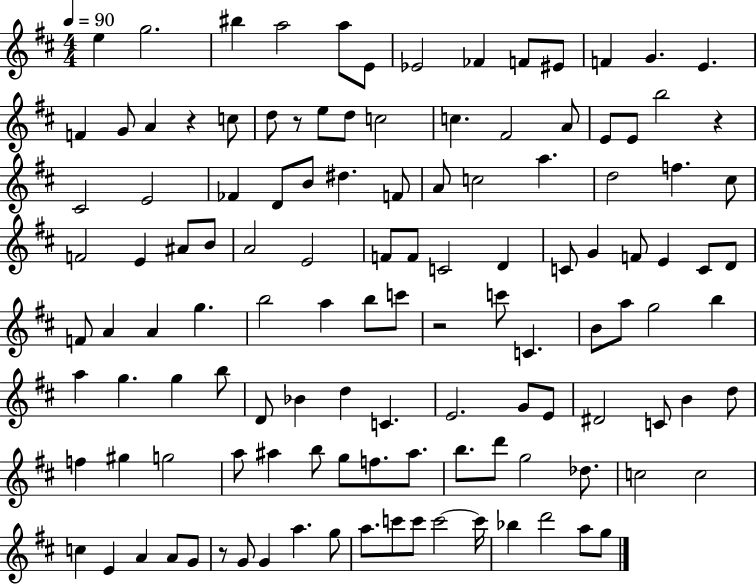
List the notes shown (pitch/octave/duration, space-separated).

E5/q G5/h. B#5/q A5/h A5/e E4/e Eb4/h Fb4/q F4/e E#4/e F4/q G4/q. E4/q. F4/q G4/e A4/q R/q C5/e D5/e R/e E5/e D5/e C5/h C5/q. F#4/h A4/e E4/e E4/e B5/h R/q C#4/h E4/h Fb4/q D4/e B4/e D#5/q. F4/e A4/e C5/h A5/q. D5/h F5/q. C#5/e F4/h E4/q A#4/e B4/e A4/h E4/h F4/e F4/e C4/h D4/q C4/e G4/q F4/e E4/q C4/e D4/e F4/e A4/q A4/q G5/q. B5/h A5/q B5/e C6/e R/h C6/e C4/q. B4/e A5/e G5/h B5/q A5/q G5/q. G5/q B5/e D4/e Bb4/q D5/q C4/q. E4/h. G4/e E4/e D#4/h C4/e B4/q D5/e F5/q G#5/q G5/h A5/e A#5/q B5/e G5/e F5/e. A#5/e. B5/e. D6/e G5/h Db5/e. C5/h C5/h C5/q E4/q A4/q A4/e G4/e R/e G4/e G4/q A5/q. G5/e A5/e. C6/e C6/e C6/h C6/s Bb5/q D6/h A5/e G5/e